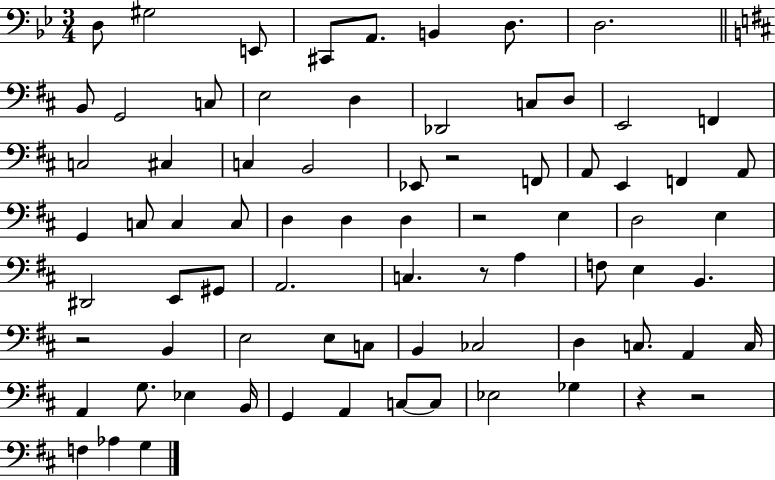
{
  \clef bass
  \numericTimeSignature
  \time 3/4
  \key bes \major
  d8 gis2 e,8 | cis,8 a,8. b,4 d8. | d2. | \bar "||" \break \key d \major b,8 g,2 c8 | e2 d4 | des,2 c8 d8 | e,2 f,4 | \break c2 cis4 | c4 b,2 | ees,8 r2 f,8 | a,8 e,4 f,4 a,8 | \break g,4 c8 c4 c8 | d4 d4 d4 | r2 e4 | d2 e4 | \break dis,2 e,8 gis,8 | a,2. | c4. r8 a4 | f8 e4 b,4. | \break r2 b,4 | e2 e8 c8 | b,4 ces2 | d4 c8. a,4 c16 | \break a,4 g8. ees4 b,16 | g,4 a,4 c8~ c8 | ees2 ges4 | r4 r2 | \break f4 aes4 g4 | \bar "|."
}